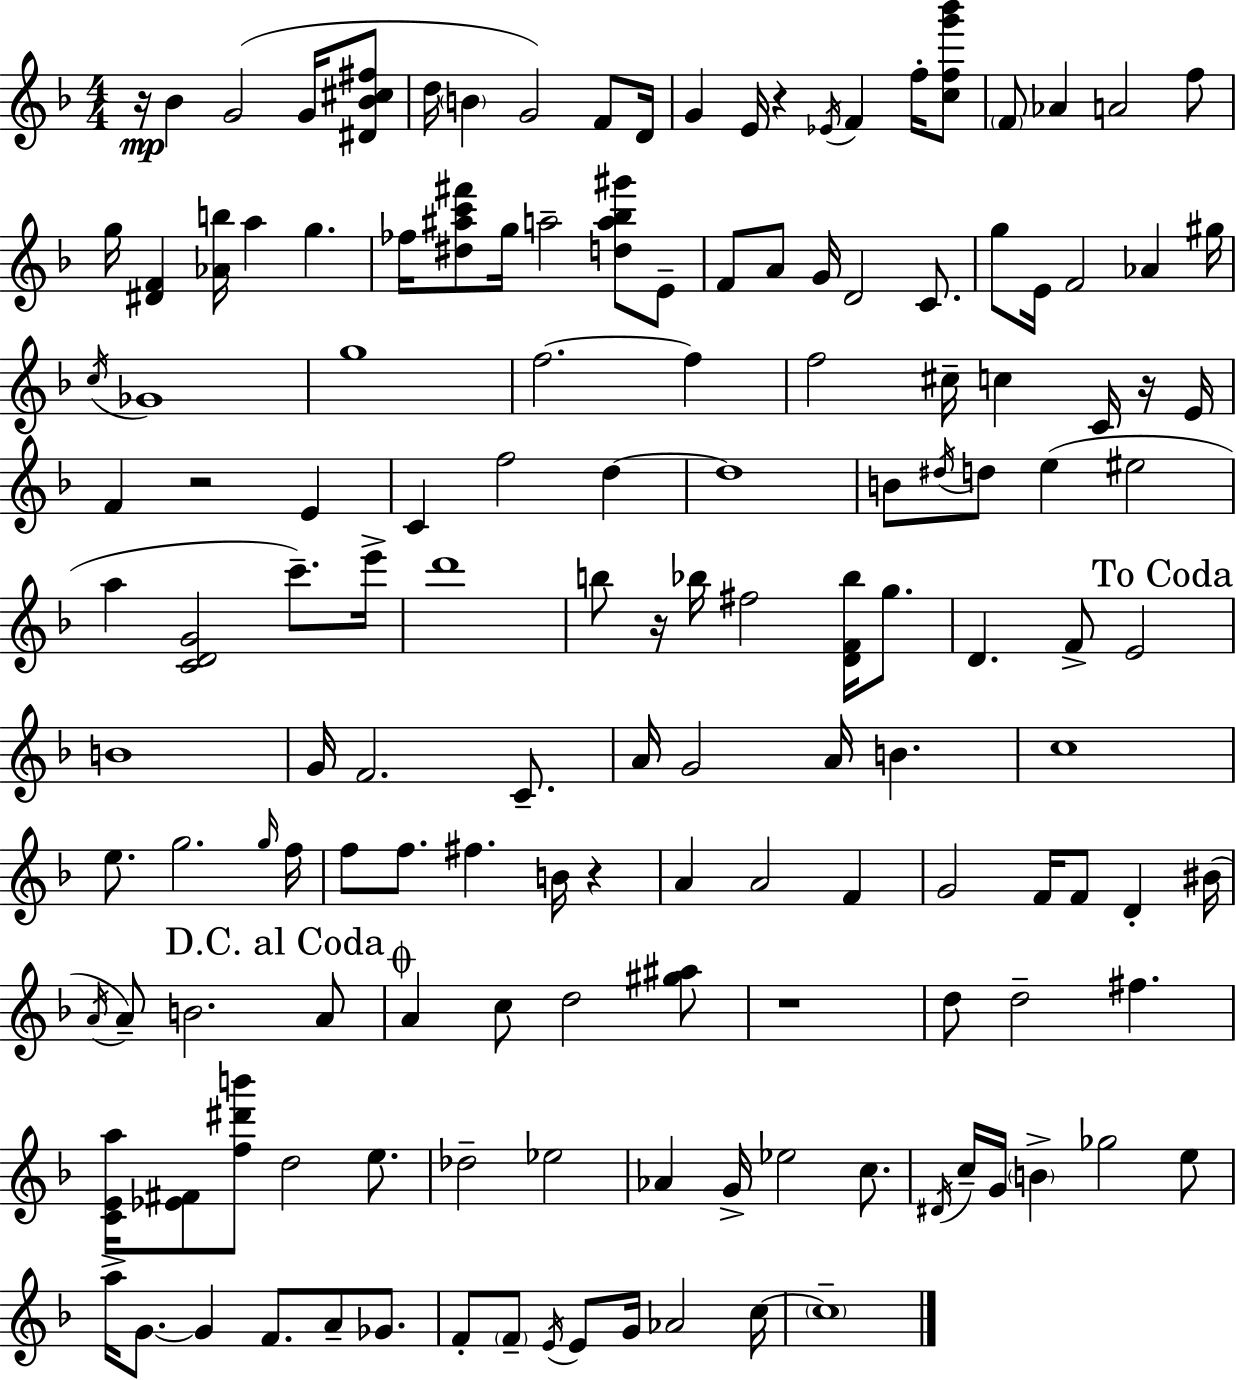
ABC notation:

X:1
T:
M:4/4
L:1/8
K:F
!mp!z/2 B2 (G4 G/2 [^DB^c^f] | d/2 =B2 G4) F D/2 | G2 E/2 z2 {/_E/2} F2 .f/2 [cfg'b'] | F _A2 =A4 f |
g/2 [^DF]2 [_A=b]/2 =a2 g3 | _f/2 [^d^ac'^f'] g/2 !tenuto!=a4 [=d=ab^g'] !tenuto!E | F A G/2 D4 C3/2 | g E/2 F4 _A2 ^g/2 |
{/c/2} _G8 | g8 | f6- f2 | f4 !tenuto!^c/2 =c2 =C/2 z/2 E/2 |
F2 z4 E2 | C2 f4 d2- | d8 | =B {/^d/2} =d (e2 ^e4 |
a2 [CDG]4 !tenuto!c'3/2) !accent!e'/2 | d'8 | =b z/2 _b/2 ^f4 [D=F_b]/2 g3/2 | D3 !accent!F E4 "^To Coda"|
=B8 | G/2 F6 !tenuto!C3/2 | A/2 G4 A/2 =B3 | c8 |
e3/2 g6 {g/2} f/2 | f f3/2 ^f3 =B/2 z2 | A2 A4 F2 | G4 F/2 F .D2 (^B/2 |
{/A/2} !tenuto!A) =B6 A "^D.C. al Coda"| !coda!A2 c d4 [^g^a] | z8 | d !tenuto!d4 ^f3 |
[CEa]/2 [_E^F] [=f^d'=b'] =d4 =e3/2 | !tenuto!_d4 _e4 | _A2 !accent!G/2 _e4 c3/2 | {/^D/2} !tenuto!c/2 G/2 !accent!=B2 _g4 e |
!accent!a/2 G3/2- G2 F3/2 !tenuto!A _G3/2 | .F !tenuto!F {/E/2} E G/2 _A4 c/2- | !tenuto!c8 |]